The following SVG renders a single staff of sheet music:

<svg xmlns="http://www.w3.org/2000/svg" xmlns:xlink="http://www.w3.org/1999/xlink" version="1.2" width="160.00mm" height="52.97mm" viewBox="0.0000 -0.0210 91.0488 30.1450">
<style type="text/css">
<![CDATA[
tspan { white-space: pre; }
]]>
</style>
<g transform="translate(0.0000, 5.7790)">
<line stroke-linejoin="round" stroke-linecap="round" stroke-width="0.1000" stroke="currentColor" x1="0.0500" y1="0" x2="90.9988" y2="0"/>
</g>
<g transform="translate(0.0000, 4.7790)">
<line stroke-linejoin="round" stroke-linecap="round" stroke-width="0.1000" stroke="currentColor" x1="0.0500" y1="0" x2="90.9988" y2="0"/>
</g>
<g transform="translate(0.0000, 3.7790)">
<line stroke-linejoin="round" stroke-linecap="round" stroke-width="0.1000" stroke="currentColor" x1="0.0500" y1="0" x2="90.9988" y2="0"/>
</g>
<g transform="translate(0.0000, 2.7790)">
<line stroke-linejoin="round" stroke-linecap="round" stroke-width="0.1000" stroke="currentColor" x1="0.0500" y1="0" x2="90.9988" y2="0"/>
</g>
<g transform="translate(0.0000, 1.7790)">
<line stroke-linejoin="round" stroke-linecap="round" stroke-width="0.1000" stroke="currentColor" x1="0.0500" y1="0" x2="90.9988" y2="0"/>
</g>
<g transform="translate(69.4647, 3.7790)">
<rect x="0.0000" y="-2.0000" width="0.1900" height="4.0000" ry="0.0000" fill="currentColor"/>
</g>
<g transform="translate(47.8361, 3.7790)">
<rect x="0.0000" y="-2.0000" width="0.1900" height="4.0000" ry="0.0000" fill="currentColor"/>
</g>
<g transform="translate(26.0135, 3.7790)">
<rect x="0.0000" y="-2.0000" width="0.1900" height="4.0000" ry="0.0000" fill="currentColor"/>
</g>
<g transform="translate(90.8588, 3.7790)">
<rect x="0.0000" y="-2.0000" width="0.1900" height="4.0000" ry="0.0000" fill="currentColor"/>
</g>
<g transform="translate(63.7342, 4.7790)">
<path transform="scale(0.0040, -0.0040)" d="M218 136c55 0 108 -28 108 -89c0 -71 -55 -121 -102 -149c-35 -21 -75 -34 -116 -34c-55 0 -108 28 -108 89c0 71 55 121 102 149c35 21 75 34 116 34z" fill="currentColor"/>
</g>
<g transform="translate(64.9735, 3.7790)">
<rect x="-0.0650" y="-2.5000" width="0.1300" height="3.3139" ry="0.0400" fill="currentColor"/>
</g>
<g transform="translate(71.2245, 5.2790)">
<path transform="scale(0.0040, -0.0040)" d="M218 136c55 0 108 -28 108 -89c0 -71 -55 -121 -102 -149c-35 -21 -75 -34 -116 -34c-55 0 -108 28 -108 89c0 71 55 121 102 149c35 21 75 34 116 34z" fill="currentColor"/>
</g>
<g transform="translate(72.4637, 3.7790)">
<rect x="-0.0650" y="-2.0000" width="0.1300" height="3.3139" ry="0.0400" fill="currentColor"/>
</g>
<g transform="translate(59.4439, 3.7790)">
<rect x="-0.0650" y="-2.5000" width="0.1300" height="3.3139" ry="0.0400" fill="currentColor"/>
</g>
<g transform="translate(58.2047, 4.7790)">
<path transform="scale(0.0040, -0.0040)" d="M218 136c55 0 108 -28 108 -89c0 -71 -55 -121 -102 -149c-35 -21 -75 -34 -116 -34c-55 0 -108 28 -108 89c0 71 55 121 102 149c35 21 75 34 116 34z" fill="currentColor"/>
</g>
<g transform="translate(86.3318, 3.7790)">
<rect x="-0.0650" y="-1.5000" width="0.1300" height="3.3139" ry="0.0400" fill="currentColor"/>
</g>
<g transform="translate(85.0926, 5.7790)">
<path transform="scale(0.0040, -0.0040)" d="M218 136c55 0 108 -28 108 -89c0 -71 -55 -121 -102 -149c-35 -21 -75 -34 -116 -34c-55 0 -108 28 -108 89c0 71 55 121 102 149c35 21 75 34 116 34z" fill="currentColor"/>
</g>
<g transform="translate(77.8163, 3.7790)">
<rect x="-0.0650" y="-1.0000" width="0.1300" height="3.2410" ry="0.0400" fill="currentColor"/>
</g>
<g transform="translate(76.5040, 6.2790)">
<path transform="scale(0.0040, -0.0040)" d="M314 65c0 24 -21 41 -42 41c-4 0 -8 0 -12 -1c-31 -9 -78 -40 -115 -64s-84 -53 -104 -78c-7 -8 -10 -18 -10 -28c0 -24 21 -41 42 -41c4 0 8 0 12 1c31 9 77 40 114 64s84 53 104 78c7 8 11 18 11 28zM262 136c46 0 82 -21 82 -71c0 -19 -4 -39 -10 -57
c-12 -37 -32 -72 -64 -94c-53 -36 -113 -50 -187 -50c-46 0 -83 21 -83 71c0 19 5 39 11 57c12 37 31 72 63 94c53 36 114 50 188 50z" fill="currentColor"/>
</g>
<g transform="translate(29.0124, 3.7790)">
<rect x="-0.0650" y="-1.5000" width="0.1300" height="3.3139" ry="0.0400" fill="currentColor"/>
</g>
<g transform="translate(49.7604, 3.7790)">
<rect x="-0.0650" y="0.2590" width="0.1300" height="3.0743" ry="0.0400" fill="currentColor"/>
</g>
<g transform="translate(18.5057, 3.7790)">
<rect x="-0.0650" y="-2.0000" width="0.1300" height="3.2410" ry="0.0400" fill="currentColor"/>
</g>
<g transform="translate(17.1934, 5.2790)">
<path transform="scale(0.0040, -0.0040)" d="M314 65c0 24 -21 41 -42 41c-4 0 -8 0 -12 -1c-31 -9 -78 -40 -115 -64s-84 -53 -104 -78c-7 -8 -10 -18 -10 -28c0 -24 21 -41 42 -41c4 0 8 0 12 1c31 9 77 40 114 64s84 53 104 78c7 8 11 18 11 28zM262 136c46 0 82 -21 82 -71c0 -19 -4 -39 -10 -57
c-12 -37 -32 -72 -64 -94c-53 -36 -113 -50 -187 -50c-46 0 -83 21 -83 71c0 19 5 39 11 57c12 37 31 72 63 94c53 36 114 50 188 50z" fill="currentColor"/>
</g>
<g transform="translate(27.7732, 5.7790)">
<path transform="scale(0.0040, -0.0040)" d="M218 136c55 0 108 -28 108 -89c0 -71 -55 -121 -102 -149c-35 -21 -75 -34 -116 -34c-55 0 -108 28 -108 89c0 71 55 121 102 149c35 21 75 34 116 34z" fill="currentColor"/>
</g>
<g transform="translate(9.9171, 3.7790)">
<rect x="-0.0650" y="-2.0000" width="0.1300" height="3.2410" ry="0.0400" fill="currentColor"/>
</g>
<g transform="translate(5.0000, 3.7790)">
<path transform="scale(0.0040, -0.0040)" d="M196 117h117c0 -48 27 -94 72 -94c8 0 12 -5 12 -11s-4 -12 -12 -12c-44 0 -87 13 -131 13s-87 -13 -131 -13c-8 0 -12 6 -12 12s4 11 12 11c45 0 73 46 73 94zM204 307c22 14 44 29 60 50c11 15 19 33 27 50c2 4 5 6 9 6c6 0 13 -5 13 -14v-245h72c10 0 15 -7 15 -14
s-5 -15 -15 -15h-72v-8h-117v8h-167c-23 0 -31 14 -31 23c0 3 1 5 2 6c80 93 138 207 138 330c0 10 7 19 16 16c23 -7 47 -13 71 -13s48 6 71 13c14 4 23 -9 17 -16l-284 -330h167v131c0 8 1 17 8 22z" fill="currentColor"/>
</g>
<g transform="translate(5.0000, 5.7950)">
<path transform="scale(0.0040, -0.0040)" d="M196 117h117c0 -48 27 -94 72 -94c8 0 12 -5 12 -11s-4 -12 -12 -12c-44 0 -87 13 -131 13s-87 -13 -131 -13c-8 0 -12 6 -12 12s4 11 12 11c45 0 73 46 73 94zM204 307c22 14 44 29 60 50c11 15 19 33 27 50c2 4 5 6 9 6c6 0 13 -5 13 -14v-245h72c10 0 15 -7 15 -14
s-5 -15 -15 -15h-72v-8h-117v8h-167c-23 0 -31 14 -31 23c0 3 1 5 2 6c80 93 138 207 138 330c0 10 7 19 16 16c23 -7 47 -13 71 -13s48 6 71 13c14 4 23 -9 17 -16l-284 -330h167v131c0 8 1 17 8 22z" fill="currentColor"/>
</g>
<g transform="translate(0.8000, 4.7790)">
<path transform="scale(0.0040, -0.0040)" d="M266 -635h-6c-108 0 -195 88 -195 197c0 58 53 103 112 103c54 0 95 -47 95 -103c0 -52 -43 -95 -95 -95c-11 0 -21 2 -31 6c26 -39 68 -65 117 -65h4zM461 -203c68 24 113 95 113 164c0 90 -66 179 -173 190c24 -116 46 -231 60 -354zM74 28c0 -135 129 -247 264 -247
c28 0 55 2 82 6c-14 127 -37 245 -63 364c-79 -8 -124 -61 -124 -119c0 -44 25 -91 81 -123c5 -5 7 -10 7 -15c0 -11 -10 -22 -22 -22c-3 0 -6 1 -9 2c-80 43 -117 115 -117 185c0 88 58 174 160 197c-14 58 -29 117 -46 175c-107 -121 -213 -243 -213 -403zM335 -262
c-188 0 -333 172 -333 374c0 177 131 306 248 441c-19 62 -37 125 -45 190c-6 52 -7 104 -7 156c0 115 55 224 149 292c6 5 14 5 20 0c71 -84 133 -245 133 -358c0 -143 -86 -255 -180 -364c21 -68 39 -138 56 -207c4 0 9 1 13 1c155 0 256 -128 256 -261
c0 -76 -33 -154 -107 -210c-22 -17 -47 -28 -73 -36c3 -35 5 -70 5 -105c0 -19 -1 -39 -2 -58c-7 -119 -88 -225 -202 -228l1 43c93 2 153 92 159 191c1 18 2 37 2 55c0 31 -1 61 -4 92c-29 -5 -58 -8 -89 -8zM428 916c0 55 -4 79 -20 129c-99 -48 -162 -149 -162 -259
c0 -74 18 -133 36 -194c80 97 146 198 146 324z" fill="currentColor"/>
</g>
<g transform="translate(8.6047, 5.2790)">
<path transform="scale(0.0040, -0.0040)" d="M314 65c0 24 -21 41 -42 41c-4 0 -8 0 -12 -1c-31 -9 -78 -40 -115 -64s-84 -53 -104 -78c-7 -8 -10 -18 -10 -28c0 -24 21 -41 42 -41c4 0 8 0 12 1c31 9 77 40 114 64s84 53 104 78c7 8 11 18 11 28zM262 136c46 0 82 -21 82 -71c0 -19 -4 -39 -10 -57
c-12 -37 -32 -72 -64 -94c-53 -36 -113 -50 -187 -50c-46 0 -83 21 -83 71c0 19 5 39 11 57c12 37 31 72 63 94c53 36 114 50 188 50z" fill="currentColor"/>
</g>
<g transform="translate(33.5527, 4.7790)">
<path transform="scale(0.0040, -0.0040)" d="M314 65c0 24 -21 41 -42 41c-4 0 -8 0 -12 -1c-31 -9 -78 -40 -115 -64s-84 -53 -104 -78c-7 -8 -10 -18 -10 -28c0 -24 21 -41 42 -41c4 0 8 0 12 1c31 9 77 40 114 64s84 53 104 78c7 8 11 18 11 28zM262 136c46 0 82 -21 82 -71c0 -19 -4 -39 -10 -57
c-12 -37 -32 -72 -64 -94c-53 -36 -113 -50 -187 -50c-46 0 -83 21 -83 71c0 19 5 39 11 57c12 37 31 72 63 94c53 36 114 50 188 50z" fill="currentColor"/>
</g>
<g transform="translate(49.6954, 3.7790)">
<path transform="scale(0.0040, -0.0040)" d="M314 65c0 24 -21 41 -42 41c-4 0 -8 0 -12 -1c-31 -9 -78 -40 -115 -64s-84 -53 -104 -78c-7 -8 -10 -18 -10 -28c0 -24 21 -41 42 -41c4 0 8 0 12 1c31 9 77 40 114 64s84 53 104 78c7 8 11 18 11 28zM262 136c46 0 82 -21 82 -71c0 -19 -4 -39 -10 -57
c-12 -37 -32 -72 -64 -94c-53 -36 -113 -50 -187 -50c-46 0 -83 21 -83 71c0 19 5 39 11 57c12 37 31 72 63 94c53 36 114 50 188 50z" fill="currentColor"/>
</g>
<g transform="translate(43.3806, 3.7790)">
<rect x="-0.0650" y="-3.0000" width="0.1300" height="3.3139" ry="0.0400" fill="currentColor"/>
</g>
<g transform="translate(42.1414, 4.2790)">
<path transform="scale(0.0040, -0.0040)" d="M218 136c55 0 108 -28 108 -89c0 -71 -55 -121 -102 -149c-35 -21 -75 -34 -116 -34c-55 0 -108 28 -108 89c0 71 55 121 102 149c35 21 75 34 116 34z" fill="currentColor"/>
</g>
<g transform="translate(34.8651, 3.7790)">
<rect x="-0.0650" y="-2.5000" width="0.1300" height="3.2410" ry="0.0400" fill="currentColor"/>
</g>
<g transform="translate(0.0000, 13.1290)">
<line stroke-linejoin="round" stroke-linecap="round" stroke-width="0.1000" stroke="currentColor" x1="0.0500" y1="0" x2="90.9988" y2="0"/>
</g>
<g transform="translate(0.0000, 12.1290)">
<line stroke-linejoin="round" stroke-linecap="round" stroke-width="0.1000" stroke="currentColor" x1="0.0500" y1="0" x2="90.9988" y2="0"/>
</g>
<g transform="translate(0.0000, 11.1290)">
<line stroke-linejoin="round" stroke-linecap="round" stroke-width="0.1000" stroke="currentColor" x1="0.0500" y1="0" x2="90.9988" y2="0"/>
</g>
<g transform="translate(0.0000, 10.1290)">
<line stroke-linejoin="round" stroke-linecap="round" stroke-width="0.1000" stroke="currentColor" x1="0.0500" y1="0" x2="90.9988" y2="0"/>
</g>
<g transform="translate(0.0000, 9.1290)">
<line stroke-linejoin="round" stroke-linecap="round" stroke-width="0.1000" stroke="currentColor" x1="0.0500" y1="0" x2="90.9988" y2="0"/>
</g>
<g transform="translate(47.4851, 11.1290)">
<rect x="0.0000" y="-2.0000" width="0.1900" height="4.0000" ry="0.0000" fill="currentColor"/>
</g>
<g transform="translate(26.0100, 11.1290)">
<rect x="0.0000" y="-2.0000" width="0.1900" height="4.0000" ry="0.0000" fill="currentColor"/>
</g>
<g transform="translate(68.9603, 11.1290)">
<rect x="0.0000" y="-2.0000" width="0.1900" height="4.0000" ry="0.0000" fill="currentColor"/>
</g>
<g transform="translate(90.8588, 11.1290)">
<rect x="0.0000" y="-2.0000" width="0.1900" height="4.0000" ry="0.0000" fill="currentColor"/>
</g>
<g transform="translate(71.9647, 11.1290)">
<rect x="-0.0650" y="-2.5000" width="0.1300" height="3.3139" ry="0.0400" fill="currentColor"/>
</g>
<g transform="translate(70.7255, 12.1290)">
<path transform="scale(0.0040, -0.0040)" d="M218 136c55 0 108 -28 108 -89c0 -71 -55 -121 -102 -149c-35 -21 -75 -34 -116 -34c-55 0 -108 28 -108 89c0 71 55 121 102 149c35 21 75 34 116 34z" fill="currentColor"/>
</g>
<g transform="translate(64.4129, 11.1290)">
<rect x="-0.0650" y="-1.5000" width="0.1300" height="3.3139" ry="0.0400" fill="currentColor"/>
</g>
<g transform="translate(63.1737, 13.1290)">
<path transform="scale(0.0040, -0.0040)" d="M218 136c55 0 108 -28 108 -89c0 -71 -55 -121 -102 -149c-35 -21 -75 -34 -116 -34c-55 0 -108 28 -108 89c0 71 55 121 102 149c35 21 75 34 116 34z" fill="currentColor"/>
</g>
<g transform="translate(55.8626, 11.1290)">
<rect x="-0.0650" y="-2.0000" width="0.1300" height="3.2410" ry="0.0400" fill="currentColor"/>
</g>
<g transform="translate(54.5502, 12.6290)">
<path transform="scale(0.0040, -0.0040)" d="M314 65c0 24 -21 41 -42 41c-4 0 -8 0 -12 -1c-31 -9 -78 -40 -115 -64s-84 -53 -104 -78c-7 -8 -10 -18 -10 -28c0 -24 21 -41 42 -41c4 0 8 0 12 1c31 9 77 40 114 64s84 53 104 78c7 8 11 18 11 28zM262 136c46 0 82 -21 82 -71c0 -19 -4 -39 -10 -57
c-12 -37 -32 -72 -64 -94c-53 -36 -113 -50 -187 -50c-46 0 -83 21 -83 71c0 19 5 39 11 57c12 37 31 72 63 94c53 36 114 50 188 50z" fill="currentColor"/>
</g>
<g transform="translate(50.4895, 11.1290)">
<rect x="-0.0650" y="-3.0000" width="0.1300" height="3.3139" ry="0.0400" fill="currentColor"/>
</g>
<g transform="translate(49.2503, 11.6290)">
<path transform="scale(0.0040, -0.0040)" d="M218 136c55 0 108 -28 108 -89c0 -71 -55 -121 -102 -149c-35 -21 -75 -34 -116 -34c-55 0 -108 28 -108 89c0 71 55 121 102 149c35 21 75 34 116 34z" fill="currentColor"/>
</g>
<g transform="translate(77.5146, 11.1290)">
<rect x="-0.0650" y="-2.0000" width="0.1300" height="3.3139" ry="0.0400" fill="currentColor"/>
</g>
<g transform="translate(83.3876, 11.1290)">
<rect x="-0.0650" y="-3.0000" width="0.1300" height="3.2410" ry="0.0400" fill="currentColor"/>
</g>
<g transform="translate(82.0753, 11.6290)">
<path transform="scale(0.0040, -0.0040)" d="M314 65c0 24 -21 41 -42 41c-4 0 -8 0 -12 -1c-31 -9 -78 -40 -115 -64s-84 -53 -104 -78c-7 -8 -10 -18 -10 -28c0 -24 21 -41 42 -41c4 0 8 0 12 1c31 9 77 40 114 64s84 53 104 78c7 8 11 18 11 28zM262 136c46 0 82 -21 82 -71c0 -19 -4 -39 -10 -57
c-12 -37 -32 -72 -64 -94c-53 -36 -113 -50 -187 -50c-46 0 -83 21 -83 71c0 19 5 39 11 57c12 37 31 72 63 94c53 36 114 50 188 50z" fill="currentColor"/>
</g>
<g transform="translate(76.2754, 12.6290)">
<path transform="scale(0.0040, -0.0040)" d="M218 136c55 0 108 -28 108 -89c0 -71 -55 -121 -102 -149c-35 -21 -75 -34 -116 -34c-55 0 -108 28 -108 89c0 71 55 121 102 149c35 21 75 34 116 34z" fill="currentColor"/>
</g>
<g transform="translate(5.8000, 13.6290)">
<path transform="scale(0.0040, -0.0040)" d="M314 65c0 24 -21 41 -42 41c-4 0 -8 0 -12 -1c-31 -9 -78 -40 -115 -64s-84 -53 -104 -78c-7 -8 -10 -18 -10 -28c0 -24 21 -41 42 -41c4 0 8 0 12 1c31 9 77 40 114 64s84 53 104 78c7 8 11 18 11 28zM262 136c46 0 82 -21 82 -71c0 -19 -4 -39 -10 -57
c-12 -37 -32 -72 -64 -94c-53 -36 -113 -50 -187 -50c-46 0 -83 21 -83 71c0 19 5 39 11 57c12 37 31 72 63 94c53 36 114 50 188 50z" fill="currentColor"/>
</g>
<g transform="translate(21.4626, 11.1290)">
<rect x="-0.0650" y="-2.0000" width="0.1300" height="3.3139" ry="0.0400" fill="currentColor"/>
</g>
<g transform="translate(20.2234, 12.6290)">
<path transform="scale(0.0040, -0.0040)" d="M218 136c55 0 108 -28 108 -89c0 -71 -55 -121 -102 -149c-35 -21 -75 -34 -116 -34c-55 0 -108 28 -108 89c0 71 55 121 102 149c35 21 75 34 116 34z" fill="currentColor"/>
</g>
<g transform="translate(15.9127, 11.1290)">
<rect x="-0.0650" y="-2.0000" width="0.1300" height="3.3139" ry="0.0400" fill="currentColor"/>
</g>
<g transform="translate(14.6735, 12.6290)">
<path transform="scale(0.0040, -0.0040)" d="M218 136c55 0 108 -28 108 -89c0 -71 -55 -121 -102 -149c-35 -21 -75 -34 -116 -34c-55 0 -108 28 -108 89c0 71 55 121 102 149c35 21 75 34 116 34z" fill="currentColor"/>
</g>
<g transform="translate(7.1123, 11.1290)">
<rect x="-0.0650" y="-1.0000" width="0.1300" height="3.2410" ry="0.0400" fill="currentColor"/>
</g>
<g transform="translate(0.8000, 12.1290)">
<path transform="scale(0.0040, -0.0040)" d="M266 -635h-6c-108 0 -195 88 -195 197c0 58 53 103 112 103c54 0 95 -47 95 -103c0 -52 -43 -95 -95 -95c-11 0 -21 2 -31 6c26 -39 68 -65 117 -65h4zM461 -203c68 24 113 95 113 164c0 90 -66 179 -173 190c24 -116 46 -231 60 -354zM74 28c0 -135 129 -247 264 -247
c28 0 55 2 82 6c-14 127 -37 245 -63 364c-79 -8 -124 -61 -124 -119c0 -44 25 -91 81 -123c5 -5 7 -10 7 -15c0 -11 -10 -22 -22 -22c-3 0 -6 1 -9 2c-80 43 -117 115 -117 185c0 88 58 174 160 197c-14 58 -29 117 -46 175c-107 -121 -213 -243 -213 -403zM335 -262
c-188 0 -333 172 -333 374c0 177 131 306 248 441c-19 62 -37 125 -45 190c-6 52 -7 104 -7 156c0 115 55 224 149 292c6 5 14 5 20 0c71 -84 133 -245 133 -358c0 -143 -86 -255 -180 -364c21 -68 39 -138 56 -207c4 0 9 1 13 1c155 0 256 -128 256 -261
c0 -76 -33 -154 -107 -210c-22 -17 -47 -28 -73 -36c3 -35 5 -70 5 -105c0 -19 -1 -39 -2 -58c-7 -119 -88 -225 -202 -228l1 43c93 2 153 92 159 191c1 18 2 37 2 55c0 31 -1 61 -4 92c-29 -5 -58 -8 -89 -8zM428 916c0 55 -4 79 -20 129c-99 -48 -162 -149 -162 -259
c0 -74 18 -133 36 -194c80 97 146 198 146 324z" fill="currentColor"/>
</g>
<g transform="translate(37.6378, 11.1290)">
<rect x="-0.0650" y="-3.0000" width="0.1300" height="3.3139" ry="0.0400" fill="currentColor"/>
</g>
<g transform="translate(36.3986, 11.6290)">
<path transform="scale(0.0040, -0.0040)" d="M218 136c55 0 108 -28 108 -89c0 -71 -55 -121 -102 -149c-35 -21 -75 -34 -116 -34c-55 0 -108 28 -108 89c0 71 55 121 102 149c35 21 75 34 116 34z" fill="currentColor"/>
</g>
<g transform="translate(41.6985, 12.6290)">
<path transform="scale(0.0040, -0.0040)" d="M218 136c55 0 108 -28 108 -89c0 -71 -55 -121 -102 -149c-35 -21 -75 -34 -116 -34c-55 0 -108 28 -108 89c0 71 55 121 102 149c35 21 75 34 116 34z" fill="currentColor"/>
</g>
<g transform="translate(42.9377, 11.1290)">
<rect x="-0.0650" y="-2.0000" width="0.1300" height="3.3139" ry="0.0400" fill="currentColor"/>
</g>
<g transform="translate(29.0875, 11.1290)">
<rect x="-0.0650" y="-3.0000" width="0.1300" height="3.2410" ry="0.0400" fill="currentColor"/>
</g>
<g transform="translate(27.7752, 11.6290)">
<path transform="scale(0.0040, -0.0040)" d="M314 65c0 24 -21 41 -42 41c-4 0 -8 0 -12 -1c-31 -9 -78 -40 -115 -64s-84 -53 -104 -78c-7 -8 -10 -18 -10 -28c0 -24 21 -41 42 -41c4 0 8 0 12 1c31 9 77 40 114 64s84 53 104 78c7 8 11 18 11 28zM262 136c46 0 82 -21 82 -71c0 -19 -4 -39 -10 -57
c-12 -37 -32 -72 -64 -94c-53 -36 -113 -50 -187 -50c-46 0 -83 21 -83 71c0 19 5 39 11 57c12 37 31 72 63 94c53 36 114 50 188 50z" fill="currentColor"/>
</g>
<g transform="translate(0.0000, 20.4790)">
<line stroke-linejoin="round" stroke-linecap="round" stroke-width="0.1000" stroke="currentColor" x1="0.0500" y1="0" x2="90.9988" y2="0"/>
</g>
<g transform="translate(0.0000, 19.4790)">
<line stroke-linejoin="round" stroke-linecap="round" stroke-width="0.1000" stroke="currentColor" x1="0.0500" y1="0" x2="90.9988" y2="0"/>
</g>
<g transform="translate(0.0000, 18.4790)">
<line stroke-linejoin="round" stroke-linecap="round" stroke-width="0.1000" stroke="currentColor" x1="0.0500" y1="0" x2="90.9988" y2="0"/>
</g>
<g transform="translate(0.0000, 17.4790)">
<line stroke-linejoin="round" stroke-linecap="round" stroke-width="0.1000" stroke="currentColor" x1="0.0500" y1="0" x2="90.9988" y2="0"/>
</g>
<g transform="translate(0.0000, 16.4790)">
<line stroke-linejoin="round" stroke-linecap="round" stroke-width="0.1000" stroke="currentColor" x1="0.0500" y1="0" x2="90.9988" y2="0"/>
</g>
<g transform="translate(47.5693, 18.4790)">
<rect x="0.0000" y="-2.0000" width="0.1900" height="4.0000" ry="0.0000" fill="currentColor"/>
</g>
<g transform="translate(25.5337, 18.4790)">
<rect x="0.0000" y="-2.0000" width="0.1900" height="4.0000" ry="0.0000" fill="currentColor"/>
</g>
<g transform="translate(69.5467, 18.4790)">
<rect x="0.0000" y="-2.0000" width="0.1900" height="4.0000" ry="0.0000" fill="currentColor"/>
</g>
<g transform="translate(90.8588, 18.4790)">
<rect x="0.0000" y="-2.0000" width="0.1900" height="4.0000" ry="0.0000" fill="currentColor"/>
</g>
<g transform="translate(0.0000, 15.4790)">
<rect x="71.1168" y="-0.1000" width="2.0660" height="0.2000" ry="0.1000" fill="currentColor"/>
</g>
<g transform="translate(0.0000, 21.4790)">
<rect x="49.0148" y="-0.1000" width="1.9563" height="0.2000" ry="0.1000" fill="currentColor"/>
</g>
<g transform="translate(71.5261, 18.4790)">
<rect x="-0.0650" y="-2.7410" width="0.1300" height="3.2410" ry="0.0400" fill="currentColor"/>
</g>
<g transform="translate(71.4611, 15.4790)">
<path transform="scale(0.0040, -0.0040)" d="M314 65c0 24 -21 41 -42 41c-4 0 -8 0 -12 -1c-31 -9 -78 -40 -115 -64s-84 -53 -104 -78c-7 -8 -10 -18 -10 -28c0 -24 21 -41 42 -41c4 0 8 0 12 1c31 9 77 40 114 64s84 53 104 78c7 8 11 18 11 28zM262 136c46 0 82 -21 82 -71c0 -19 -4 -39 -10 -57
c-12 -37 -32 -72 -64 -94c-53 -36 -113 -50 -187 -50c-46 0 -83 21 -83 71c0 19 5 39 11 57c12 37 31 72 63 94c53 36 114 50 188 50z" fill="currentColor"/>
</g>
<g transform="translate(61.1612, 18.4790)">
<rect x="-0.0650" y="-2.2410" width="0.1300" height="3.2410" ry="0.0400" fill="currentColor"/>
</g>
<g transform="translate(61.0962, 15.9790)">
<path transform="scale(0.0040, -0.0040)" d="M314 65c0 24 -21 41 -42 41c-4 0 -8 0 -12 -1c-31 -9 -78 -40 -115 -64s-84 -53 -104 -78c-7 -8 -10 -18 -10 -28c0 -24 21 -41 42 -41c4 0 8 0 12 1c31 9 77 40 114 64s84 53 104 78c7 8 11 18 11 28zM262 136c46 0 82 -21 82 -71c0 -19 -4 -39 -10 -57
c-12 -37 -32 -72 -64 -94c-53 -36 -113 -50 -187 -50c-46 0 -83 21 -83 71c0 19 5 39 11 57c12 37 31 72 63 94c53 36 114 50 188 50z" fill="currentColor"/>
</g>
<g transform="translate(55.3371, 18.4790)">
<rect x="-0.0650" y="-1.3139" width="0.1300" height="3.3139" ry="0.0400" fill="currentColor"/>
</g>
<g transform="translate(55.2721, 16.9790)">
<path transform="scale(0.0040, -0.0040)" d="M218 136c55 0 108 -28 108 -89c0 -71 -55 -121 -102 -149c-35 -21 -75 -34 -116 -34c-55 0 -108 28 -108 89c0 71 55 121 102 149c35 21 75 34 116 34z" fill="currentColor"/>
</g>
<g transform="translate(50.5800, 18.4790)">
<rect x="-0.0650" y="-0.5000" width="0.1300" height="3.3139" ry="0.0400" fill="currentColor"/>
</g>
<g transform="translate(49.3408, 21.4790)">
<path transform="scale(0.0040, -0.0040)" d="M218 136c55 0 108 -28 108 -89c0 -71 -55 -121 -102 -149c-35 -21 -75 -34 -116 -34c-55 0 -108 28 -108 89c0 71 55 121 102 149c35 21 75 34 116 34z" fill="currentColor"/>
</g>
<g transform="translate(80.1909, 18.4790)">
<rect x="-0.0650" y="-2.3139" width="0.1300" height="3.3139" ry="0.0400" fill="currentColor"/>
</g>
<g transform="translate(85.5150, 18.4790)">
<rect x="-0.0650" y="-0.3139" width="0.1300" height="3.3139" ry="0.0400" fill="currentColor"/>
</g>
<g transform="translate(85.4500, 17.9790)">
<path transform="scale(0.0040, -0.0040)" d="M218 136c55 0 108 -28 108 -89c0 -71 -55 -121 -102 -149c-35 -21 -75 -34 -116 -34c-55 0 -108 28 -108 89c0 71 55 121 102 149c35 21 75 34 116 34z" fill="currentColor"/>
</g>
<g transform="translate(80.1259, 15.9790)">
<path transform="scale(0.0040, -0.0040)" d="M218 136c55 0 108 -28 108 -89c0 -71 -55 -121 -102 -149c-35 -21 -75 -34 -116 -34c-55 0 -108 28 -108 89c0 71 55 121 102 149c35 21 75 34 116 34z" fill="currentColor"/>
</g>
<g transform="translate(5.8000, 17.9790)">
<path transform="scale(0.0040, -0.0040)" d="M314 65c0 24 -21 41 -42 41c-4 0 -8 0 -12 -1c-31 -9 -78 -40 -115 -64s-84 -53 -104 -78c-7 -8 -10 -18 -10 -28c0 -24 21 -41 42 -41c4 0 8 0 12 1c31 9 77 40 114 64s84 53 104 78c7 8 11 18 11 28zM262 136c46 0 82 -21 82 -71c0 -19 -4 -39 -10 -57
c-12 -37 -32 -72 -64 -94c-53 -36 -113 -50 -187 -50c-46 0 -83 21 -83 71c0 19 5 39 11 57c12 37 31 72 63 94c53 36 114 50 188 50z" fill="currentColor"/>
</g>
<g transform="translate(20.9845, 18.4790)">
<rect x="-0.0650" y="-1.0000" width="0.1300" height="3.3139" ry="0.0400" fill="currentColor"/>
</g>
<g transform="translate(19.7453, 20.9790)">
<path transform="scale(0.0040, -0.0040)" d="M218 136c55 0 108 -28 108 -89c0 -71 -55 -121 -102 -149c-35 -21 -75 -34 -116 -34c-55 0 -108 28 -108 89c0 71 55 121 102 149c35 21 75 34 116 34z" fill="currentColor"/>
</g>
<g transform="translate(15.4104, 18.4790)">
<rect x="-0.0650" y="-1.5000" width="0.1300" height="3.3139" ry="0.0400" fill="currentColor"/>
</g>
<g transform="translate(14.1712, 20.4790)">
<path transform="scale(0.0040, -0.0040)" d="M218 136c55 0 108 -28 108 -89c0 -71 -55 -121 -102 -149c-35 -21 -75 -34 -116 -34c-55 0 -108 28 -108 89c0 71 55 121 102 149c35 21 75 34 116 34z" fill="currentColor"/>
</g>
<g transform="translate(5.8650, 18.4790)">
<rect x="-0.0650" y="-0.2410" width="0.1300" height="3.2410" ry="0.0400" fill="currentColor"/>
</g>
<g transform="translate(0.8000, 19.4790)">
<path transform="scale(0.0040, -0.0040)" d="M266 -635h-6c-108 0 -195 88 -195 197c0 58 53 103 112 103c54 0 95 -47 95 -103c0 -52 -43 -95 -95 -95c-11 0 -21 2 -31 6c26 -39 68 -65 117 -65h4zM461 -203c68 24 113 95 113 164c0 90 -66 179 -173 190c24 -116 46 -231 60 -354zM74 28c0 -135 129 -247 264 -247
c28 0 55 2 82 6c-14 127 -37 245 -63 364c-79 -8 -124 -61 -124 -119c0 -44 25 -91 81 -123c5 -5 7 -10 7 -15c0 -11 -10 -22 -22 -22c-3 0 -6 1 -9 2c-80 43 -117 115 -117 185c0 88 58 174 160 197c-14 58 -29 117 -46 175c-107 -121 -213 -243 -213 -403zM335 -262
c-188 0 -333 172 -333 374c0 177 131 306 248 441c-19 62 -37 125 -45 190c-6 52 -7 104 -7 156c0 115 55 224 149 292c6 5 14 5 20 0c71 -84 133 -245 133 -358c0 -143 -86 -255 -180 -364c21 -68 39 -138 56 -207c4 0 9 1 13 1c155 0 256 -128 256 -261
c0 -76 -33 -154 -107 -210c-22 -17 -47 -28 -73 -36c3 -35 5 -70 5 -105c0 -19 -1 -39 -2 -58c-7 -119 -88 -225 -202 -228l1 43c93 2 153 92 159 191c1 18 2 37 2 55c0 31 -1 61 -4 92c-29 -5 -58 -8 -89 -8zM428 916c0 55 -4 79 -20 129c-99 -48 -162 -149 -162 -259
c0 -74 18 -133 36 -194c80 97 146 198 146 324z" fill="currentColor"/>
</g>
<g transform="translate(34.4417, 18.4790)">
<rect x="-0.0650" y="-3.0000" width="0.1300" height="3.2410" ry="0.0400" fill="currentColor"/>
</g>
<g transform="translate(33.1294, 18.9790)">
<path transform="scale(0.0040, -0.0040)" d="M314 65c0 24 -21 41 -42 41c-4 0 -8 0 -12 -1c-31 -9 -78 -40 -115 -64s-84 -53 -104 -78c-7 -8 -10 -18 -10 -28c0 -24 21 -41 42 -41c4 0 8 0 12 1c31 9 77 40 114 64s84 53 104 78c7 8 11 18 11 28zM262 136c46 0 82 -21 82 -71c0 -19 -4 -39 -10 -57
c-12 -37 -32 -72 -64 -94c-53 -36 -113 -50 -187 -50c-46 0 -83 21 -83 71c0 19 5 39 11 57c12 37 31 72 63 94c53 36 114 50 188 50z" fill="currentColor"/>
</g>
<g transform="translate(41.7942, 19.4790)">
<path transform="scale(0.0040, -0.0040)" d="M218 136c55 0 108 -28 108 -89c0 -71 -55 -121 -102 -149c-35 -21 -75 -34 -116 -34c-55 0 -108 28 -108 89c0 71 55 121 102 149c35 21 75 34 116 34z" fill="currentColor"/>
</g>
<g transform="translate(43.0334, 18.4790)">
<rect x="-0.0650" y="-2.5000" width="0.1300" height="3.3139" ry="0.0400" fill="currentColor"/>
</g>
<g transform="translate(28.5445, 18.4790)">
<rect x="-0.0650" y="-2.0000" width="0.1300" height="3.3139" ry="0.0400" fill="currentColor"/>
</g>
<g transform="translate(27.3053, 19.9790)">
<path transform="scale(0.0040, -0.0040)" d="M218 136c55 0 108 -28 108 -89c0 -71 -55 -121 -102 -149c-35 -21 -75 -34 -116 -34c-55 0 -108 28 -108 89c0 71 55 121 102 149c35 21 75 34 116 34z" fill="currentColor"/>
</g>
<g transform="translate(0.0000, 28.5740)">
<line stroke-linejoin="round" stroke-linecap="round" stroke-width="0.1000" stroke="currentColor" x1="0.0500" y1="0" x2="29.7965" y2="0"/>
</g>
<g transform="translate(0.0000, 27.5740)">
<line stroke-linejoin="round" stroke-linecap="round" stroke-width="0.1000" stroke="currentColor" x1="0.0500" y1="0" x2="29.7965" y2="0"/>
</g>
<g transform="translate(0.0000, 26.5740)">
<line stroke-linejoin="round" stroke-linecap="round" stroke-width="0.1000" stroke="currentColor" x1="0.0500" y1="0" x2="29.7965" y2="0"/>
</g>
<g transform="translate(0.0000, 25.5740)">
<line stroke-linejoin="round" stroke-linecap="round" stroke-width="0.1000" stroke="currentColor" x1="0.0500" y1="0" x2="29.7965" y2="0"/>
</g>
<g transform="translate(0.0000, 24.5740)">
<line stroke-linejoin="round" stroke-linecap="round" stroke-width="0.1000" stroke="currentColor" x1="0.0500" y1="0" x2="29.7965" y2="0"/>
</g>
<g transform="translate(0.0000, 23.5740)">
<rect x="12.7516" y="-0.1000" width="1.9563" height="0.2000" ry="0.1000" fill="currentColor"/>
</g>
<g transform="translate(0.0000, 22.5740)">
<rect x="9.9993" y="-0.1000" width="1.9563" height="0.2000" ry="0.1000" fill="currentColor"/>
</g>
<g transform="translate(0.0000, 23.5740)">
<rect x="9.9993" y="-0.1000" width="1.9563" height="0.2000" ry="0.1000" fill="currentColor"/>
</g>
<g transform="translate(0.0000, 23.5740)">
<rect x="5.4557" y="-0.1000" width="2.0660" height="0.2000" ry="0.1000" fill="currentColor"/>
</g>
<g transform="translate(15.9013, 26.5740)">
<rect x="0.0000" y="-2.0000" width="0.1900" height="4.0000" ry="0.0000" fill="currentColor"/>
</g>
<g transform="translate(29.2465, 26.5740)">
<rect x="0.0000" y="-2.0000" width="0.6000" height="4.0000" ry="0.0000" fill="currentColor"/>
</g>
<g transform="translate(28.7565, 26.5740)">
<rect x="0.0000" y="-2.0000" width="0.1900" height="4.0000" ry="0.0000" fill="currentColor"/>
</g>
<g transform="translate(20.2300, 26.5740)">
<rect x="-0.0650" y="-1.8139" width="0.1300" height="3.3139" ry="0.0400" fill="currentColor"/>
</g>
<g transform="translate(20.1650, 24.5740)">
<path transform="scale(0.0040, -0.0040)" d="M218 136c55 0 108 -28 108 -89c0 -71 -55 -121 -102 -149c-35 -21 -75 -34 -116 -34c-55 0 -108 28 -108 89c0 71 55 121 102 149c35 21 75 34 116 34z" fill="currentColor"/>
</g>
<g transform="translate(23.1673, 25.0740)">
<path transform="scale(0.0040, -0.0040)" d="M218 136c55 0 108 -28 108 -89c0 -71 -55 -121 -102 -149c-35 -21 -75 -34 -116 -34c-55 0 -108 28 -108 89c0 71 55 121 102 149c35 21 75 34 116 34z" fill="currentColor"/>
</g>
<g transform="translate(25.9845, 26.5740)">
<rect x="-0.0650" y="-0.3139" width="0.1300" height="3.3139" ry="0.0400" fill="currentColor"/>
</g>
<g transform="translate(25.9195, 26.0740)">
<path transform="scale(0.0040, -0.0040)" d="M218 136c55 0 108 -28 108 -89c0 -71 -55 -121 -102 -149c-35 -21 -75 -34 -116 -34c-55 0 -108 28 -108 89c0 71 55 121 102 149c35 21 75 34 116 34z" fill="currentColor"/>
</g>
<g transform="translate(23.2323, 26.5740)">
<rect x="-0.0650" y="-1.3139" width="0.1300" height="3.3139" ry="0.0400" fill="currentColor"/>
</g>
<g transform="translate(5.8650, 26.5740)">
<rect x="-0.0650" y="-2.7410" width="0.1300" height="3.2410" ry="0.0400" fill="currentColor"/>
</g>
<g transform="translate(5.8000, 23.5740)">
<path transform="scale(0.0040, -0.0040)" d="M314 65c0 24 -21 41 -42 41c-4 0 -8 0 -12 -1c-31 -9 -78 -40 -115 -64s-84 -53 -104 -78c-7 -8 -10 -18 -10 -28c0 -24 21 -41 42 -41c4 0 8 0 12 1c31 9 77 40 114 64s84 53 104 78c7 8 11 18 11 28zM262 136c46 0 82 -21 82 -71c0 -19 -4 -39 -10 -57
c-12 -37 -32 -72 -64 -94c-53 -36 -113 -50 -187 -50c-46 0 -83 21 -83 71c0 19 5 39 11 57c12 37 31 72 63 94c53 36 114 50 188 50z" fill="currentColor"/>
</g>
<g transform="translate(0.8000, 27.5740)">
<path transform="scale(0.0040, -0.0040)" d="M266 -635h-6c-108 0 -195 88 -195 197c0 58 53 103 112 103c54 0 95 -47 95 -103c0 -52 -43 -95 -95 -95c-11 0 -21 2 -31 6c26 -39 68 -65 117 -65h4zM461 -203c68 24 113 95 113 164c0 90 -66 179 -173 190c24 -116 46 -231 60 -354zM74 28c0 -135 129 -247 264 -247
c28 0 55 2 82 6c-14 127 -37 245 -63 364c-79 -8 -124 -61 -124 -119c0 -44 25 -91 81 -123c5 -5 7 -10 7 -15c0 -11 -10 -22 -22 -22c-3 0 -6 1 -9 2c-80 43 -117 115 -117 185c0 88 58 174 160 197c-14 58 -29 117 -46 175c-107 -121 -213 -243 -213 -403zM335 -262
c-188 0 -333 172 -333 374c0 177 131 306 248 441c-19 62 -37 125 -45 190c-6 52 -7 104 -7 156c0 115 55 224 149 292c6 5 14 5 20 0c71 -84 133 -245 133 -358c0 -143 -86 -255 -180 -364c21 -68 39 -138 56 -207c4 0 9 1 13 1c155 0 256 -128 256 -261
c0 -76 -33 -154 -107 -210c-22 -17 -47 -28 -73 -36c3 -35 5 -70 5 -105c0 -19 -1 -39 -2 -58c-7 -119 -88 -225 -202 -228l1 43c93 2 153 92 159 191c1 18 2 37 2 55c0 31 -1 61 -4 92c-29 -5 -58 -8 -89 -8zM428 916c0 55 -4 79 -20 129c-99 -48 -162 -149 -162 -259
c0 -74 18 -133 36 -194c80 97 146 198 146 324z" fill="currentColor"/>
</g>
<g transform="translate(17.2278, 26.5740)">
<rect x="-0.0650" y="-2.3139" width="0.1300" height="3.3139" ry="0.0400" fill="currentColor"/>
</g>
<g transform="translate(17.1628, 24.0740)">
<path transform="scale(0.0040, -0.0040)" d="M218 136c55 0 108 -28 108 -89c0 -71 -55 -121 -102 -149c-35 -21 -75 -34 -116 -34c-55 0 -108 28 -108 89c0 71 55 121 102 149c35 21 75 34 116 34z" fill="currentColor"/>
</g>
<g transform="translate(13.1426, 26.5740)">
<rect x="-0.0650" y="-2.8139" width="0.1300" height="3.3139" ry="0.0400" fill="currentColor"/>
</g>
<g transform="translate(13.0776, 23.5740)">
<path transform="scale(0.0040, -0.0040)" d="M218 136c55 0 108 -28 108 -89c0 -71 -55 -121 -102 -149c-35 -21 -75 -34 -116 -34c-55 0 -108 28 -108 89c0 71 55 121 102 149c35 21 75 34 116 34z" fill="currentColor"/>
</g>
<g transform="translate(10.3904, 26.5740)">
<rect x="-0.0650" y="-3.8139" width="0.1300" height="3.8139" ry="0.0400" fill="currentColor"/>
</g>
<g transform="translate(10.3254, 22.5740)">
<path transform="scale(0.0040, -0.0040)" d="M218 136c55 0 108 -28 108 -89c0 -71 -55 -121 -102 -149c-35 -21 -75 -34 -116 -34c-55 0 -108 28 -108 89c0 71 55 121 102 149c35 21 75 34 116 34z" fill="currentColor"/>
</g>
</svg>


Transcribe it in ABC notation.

X:1
T:
M:4/4
L:1/8
K:C
F4 F4 | E2 G4 A2 | B4 G2 G2 | F2 D4 E2 |
D4 F2 F2 | A4 A2 F2 | A2 F4 E2 | G2 F2 A4 |
c4 E2 D2 | F2 A4 G2 | C2 e2 g4 | a4 g2 c2 |
a4 c'2 a2 | g2 f2 e2 c2 |]